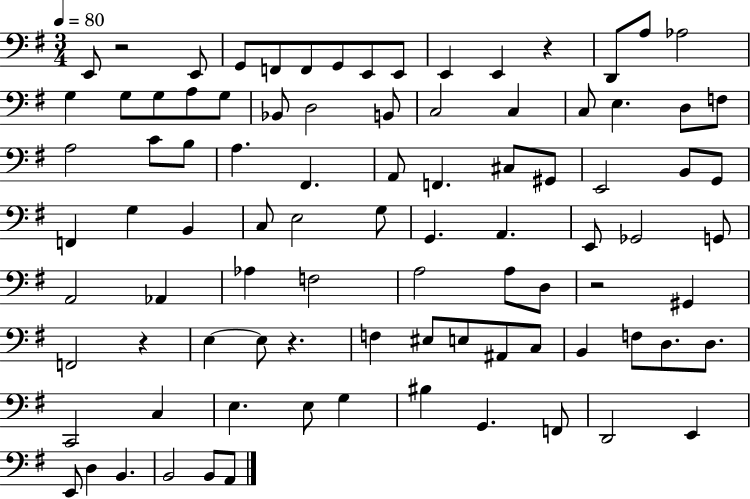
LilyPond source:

{
  \clef bass
  \numericTimeSignature
  \time 3/4
  \key g \major
  \tempo 4 = 80
  e,8 r2 e,8 | g,8 f,8 f,8 g,8 e,8 e,8 | e,4 e,4 r4 | d,8 a8 aes2 | \break g4 g8 g8 a8 g8 | bes,8 d2 b,8 | c2 c4 | c8 e4. d8 f8 | \break a2 c'8 b8 | a4. fis,4. | a,8 f,4. cis8 gis,8 | e,2 b,8 g,8 | \break f,4 g4 b,4 | c8 e2 g8 | g,4. a,4. | e,8 ges,2 g,8 | \break a,2 aes,4 | aes4 f2 | a2 a8 d8 | r2 gis,4 | \break f,2 r4 | e4~ e8 r4. | f4 eis8 e8 ais,8 c8 | b,4 f8 d8. d8. | \break c,2 c4 | e4. e8 g4 | bis4 g,4. f,8 | d,2 e,4 | \break e,8 d4 b,4. | b,2 b,8 a,8 | \bar "|."
}